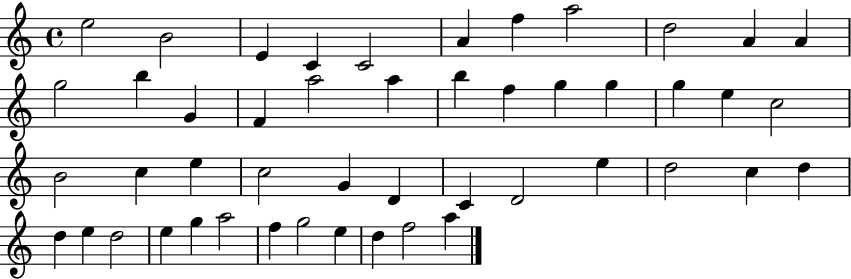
X:1
T:
M:C
L:1/8
K:C
e4 B4 | E2 C2 C4 | A2 f2 a4 | d4 A2 A2 |
g4 b2 G2 | F2 a4 a2 | b2 f2 g2 g2 | g2 e2 c4 |
B4 c2 e2 | c4 G2 D2 | C2 D4 e2 | d4 c2 d2 |
d2 e2 d4 | e2 g2 a4 | f2 g4 e2 | d2 f4 a2 |]